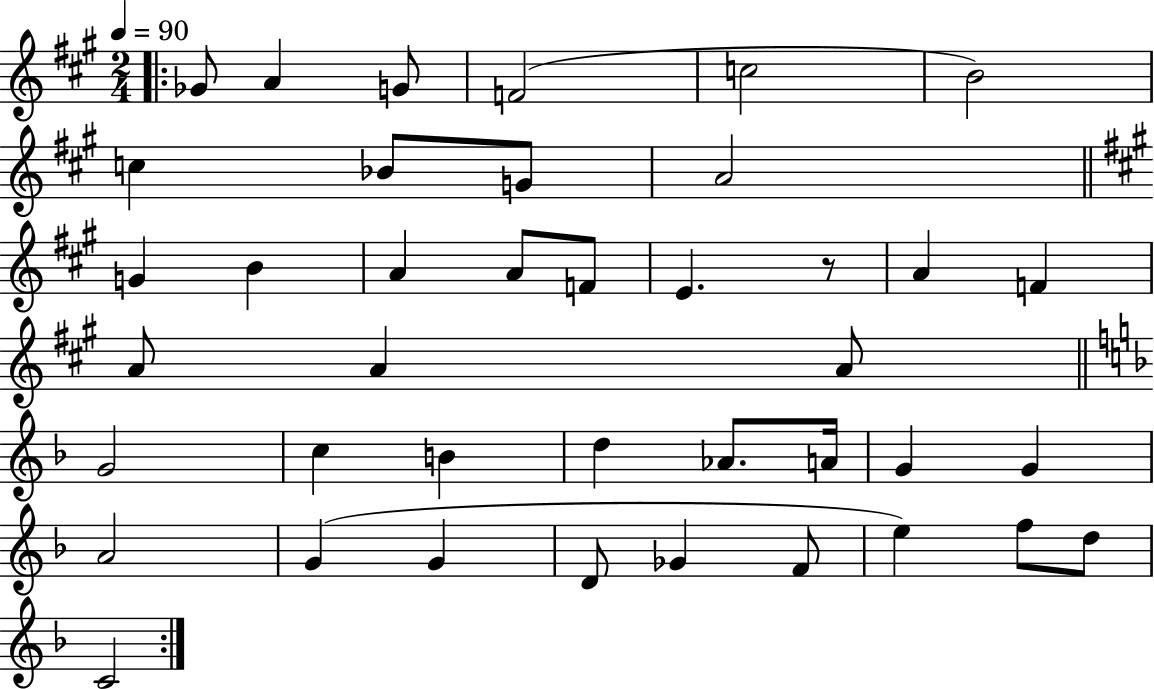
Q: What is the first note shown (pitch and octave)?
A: Gb4